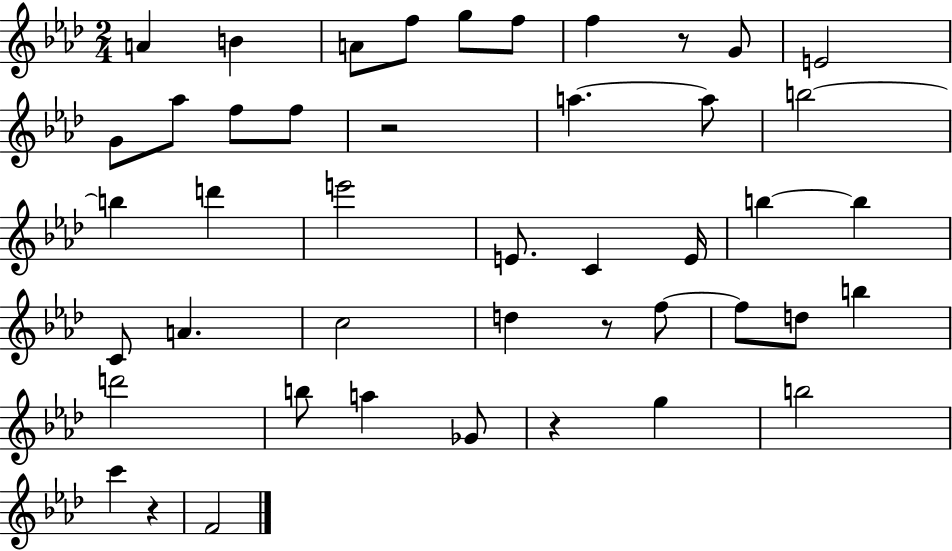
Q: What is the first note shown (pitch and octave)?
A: A4